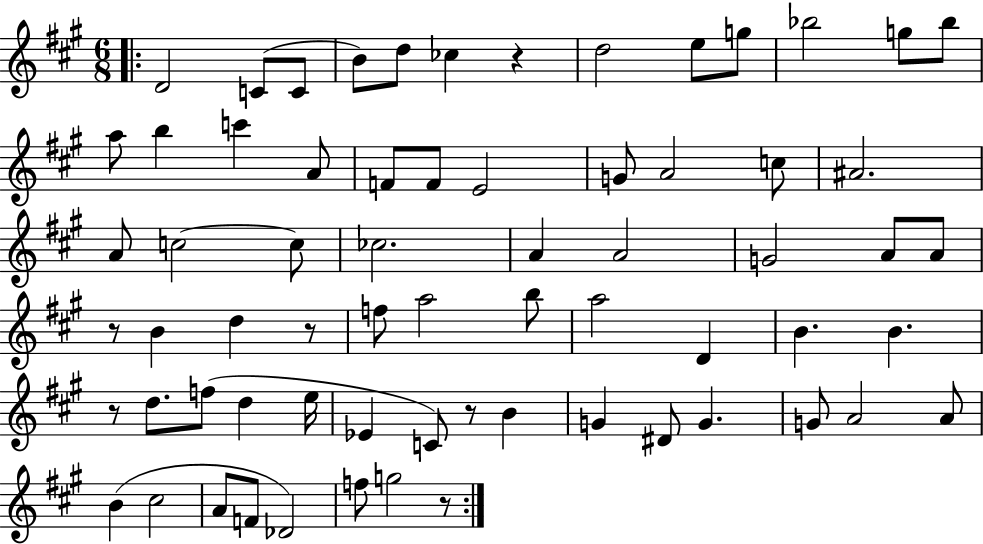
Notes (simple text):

D4/h C4/e C4/e B4/e D5/e Cb5/q R/q D5/h E5/e G5/e Bb5/h G5/e Bb5/e A5/e B5/q C6/q A4/e F4/e F4/e E4/h G4/e A4/h C5/e A#4/h. A4/e C5/h C5/e Cb5/h. A4/q A4/h G4/h A4/e A4/e R/e B4/q D5/q R/e F5/e A5/h B5/e A5/h D4/q B4/q. B4/q. R/e D5/e. F5/e D5/q E5/s Eb4/q C4/e R/e B4/q G4/q D#4/e G4/q. G4/e A4/h A4/e B4/q C#5/h A4/e F4/e Db4/h F5/e G5/h R/e